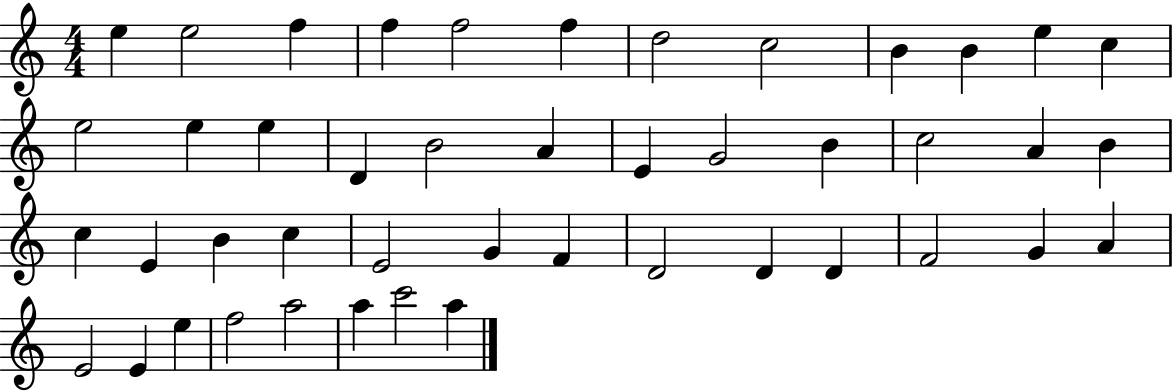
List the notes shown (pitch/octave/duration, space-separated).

E5/q E5/h F5/q F5/q F5/h F5/q D5/h C5/h B4/q B4/q E5/q C5/q E5/h E5/q E5/q D4/q B4/h A4/q E4/q G4/h B4/q C5/h A4/q B4/q C5/q E4/q B4/q C5/q E4/h G4/q F4/q D4/h D4/q D4/q F4/h G4/q A4/q E4/h E4/q E5/q F5/h A5/h A5/q C6/h A5/q